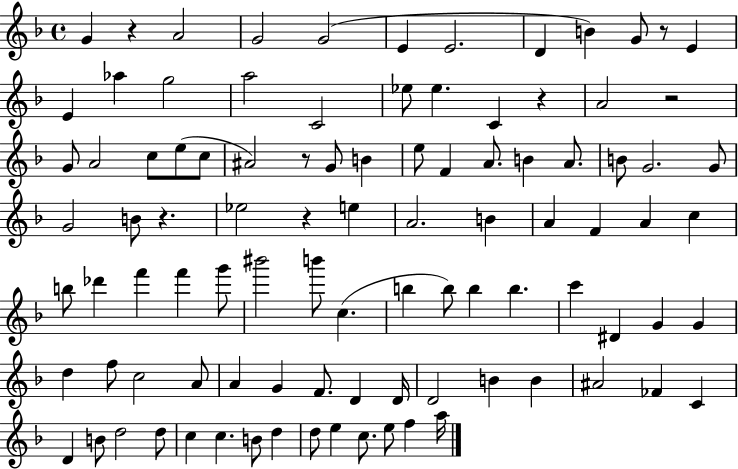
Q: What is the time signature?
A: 4/4